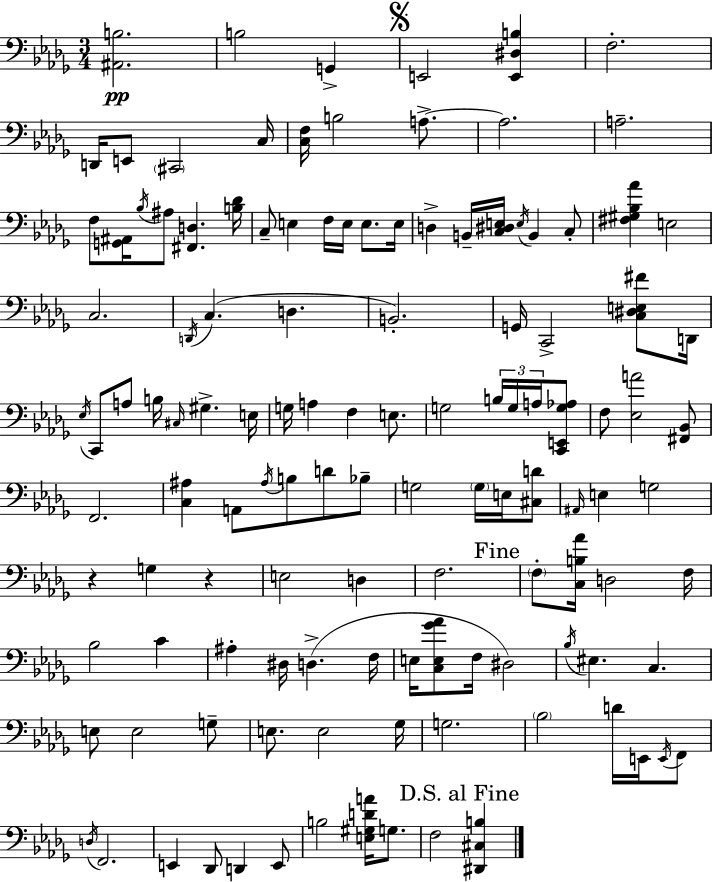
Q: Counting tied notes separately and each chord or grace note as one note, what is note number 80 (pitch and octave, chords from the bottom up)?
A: D3